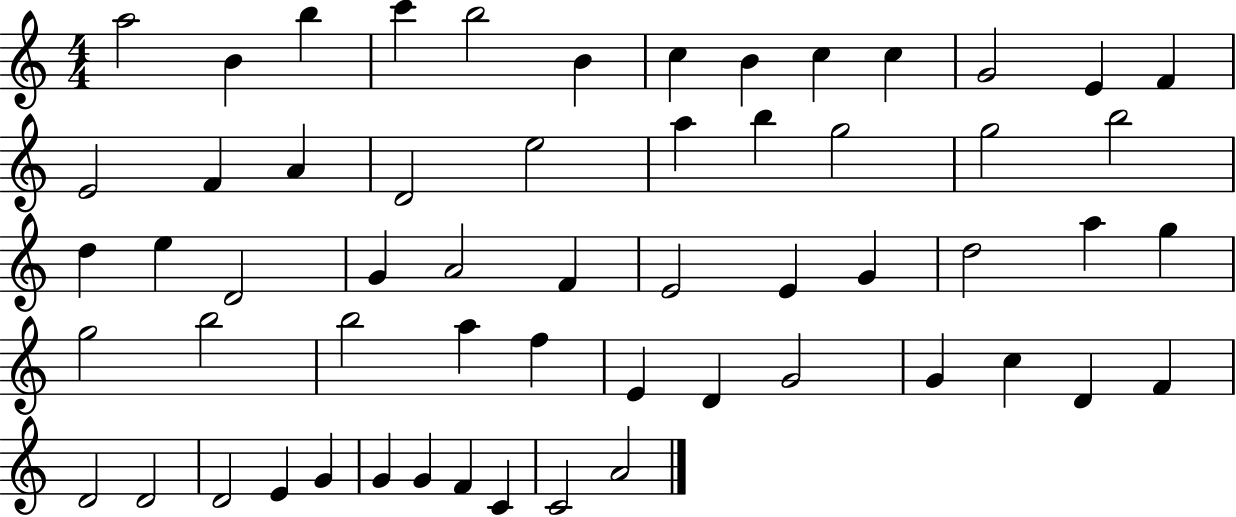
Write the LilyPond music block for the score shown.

{
  \clef treble
  \numericTimeSignature
  \time 4/4
  \key c \major
  a''2 b'4 b''4 | c'''4 b''2 b'4 | c''4 b'4 c''4 c''4 | g'2 e'4 f'4 | \break e'2 f'4 a'4 | d'2 e''2 | a''4 b''4 g''2 | g''2 b''2 | \break d''4 e''4 d'2 | g'4 a'2 f'4 | e'2 e'4 g'4 | d''2 a''4 g''4 | \break g''2 b''2 | b''2 a''4 f''4 | e'4 d'4 g'2 | g'4 c''4 d'4 f'4 | \break d'2 d'2 | d'2 e'4 g'4 | g'4 g'4 f'4 c'4 | c'2 a'2 | \break \bar "|."
}